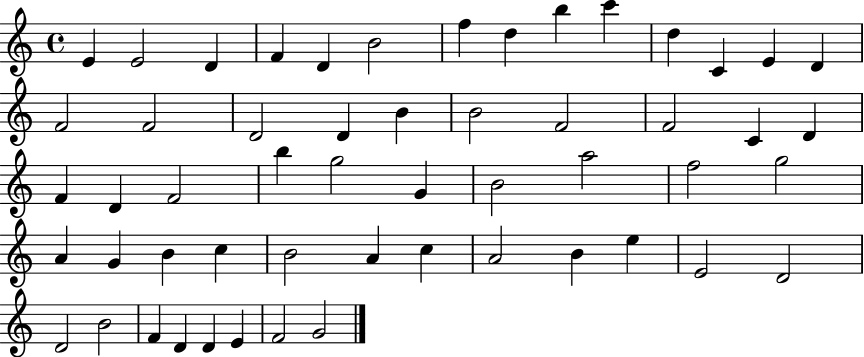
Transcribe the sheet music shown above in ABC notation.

X:1
T:
M:C
L:1/8
K:C
E2 E4 D2 | F2 D2 B4 | f2 d2 b2 c'2 | d2 C2 E2 D2 |
F4 F4 | D4 D2 B2 | B4 F4 | F4 C2 D2 |
F2 D2 F4 | b2 g4 G2 | B4 a4 | f4 g4 |
A2 G2 B2 c2 | B4 A2 c2 | A4 B2 e2 | E4 D4 |
D4 B4 | F2 D2 D2 E2 | F4 G4 |]